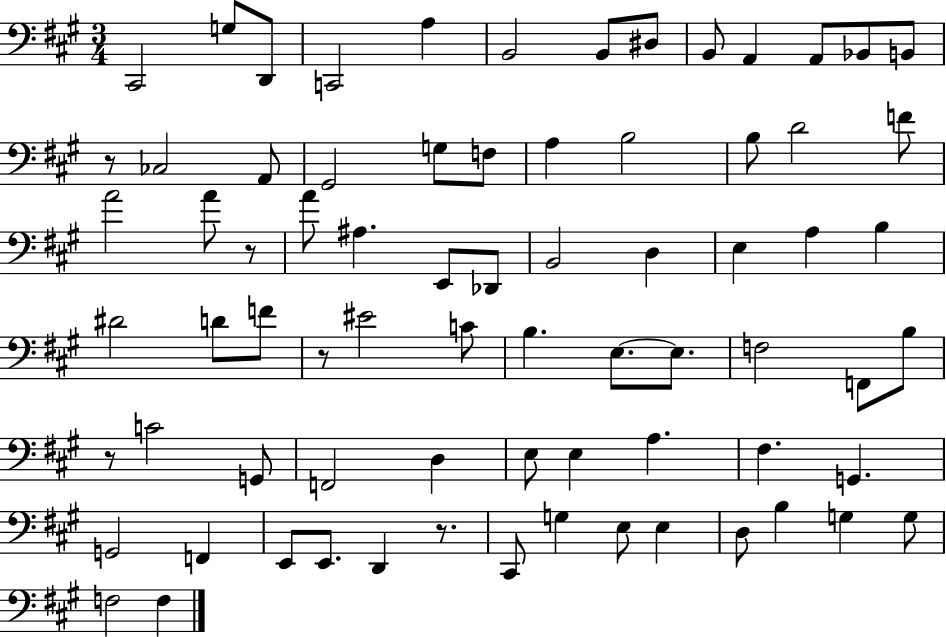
X:1
T:
M:3/4
L:1/8
K:A clef=bass
C,,4 =G, D,, | =C,,4 A,2 | B,,4 B,, ^D, | B,, A,,2 A,, _B,, =B,, |
z _C,4 A,, | G,,4 =G, =F, | A,2 B,4 | B, D4 =F |
A4 A z | A ^A,3 E,, _D,, | B,,4 D,2 | E,2 A,2 B,2 |
^D4 =D =F | z ^E4 =C | B,3 E,3/2- E,3/2 | =F,4 =F,, B, |
z =C4 =G,, | =F,,4 D,2 | E, E,2 A,3 | F,3 =G,,3 |
=G,,4 =F,,2 | E,, E,,3/2 D,,2 z3/2 | C,, =G,2 E, E,2 | D, B,2 =G,2 =G, |
=F,4 =F,2 |]